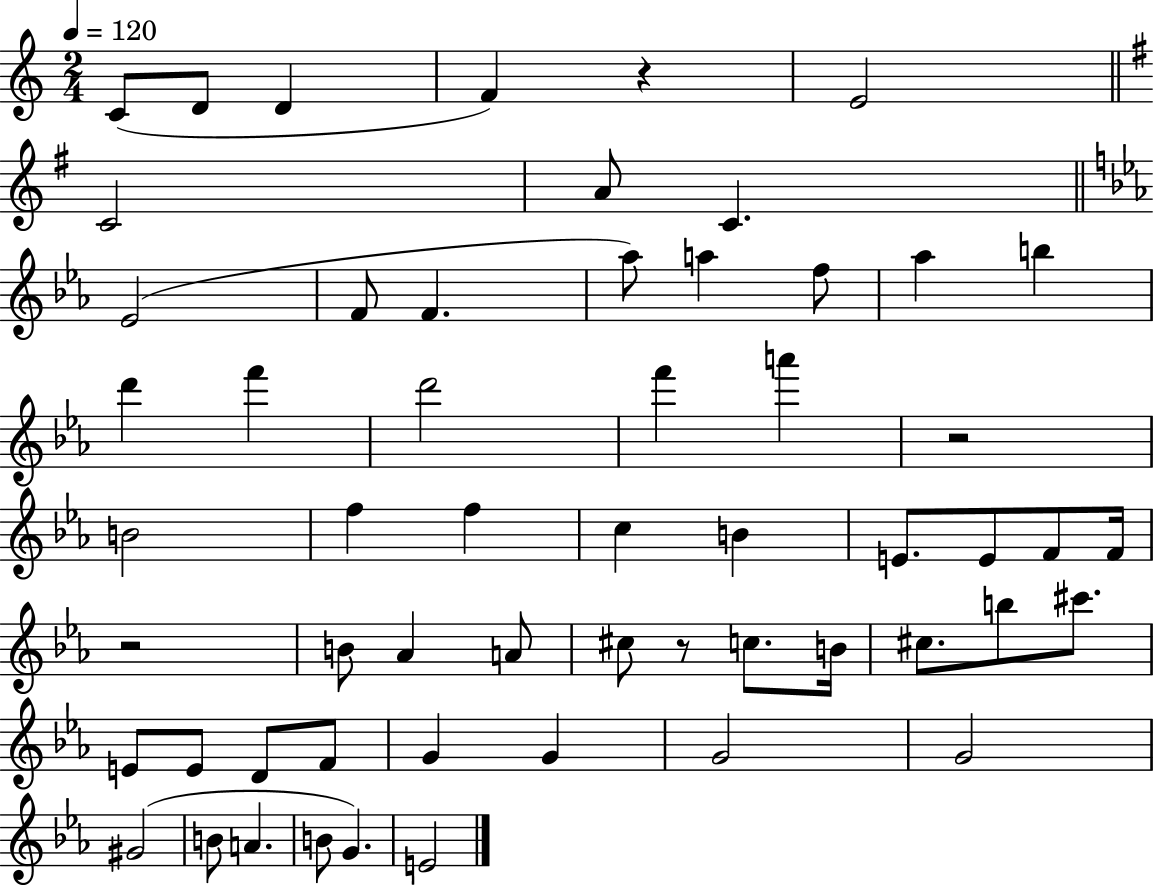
{
  \clef treble
  \numericTimeSignature
  \time 2/4
  \key c \major
  \tempo 4 = 120
  c'8( d'8 d'4 | f'4) r4 | e'2 | \bar "||" \break \key g \major c'2 | a'8 c'4. | \bar "||" \break \key c \minor ees'2( | f'8 f'4. | aes''8) a''4 f''8 | aes''4 b''4 | \break d'''4 f'''4 | d'''2 | f'''4 a'''4 | r2 | \break b'2 | f''4 f''4 | c''4 b'4 | e'8. e'8 f'8 f'16 | \break r2 | b'8 aes'4 a'8 | cis''8 r8 c''8. b'16 | cis''8. b''8 cis'''8. | \break e'8 e'8 d'8 f'8 | g'4 g'4 | g'2 | g'2 | \break gis'2( | b'8 a'4. | b'8 g'4.) | e'2 | \break \bar "|."
}